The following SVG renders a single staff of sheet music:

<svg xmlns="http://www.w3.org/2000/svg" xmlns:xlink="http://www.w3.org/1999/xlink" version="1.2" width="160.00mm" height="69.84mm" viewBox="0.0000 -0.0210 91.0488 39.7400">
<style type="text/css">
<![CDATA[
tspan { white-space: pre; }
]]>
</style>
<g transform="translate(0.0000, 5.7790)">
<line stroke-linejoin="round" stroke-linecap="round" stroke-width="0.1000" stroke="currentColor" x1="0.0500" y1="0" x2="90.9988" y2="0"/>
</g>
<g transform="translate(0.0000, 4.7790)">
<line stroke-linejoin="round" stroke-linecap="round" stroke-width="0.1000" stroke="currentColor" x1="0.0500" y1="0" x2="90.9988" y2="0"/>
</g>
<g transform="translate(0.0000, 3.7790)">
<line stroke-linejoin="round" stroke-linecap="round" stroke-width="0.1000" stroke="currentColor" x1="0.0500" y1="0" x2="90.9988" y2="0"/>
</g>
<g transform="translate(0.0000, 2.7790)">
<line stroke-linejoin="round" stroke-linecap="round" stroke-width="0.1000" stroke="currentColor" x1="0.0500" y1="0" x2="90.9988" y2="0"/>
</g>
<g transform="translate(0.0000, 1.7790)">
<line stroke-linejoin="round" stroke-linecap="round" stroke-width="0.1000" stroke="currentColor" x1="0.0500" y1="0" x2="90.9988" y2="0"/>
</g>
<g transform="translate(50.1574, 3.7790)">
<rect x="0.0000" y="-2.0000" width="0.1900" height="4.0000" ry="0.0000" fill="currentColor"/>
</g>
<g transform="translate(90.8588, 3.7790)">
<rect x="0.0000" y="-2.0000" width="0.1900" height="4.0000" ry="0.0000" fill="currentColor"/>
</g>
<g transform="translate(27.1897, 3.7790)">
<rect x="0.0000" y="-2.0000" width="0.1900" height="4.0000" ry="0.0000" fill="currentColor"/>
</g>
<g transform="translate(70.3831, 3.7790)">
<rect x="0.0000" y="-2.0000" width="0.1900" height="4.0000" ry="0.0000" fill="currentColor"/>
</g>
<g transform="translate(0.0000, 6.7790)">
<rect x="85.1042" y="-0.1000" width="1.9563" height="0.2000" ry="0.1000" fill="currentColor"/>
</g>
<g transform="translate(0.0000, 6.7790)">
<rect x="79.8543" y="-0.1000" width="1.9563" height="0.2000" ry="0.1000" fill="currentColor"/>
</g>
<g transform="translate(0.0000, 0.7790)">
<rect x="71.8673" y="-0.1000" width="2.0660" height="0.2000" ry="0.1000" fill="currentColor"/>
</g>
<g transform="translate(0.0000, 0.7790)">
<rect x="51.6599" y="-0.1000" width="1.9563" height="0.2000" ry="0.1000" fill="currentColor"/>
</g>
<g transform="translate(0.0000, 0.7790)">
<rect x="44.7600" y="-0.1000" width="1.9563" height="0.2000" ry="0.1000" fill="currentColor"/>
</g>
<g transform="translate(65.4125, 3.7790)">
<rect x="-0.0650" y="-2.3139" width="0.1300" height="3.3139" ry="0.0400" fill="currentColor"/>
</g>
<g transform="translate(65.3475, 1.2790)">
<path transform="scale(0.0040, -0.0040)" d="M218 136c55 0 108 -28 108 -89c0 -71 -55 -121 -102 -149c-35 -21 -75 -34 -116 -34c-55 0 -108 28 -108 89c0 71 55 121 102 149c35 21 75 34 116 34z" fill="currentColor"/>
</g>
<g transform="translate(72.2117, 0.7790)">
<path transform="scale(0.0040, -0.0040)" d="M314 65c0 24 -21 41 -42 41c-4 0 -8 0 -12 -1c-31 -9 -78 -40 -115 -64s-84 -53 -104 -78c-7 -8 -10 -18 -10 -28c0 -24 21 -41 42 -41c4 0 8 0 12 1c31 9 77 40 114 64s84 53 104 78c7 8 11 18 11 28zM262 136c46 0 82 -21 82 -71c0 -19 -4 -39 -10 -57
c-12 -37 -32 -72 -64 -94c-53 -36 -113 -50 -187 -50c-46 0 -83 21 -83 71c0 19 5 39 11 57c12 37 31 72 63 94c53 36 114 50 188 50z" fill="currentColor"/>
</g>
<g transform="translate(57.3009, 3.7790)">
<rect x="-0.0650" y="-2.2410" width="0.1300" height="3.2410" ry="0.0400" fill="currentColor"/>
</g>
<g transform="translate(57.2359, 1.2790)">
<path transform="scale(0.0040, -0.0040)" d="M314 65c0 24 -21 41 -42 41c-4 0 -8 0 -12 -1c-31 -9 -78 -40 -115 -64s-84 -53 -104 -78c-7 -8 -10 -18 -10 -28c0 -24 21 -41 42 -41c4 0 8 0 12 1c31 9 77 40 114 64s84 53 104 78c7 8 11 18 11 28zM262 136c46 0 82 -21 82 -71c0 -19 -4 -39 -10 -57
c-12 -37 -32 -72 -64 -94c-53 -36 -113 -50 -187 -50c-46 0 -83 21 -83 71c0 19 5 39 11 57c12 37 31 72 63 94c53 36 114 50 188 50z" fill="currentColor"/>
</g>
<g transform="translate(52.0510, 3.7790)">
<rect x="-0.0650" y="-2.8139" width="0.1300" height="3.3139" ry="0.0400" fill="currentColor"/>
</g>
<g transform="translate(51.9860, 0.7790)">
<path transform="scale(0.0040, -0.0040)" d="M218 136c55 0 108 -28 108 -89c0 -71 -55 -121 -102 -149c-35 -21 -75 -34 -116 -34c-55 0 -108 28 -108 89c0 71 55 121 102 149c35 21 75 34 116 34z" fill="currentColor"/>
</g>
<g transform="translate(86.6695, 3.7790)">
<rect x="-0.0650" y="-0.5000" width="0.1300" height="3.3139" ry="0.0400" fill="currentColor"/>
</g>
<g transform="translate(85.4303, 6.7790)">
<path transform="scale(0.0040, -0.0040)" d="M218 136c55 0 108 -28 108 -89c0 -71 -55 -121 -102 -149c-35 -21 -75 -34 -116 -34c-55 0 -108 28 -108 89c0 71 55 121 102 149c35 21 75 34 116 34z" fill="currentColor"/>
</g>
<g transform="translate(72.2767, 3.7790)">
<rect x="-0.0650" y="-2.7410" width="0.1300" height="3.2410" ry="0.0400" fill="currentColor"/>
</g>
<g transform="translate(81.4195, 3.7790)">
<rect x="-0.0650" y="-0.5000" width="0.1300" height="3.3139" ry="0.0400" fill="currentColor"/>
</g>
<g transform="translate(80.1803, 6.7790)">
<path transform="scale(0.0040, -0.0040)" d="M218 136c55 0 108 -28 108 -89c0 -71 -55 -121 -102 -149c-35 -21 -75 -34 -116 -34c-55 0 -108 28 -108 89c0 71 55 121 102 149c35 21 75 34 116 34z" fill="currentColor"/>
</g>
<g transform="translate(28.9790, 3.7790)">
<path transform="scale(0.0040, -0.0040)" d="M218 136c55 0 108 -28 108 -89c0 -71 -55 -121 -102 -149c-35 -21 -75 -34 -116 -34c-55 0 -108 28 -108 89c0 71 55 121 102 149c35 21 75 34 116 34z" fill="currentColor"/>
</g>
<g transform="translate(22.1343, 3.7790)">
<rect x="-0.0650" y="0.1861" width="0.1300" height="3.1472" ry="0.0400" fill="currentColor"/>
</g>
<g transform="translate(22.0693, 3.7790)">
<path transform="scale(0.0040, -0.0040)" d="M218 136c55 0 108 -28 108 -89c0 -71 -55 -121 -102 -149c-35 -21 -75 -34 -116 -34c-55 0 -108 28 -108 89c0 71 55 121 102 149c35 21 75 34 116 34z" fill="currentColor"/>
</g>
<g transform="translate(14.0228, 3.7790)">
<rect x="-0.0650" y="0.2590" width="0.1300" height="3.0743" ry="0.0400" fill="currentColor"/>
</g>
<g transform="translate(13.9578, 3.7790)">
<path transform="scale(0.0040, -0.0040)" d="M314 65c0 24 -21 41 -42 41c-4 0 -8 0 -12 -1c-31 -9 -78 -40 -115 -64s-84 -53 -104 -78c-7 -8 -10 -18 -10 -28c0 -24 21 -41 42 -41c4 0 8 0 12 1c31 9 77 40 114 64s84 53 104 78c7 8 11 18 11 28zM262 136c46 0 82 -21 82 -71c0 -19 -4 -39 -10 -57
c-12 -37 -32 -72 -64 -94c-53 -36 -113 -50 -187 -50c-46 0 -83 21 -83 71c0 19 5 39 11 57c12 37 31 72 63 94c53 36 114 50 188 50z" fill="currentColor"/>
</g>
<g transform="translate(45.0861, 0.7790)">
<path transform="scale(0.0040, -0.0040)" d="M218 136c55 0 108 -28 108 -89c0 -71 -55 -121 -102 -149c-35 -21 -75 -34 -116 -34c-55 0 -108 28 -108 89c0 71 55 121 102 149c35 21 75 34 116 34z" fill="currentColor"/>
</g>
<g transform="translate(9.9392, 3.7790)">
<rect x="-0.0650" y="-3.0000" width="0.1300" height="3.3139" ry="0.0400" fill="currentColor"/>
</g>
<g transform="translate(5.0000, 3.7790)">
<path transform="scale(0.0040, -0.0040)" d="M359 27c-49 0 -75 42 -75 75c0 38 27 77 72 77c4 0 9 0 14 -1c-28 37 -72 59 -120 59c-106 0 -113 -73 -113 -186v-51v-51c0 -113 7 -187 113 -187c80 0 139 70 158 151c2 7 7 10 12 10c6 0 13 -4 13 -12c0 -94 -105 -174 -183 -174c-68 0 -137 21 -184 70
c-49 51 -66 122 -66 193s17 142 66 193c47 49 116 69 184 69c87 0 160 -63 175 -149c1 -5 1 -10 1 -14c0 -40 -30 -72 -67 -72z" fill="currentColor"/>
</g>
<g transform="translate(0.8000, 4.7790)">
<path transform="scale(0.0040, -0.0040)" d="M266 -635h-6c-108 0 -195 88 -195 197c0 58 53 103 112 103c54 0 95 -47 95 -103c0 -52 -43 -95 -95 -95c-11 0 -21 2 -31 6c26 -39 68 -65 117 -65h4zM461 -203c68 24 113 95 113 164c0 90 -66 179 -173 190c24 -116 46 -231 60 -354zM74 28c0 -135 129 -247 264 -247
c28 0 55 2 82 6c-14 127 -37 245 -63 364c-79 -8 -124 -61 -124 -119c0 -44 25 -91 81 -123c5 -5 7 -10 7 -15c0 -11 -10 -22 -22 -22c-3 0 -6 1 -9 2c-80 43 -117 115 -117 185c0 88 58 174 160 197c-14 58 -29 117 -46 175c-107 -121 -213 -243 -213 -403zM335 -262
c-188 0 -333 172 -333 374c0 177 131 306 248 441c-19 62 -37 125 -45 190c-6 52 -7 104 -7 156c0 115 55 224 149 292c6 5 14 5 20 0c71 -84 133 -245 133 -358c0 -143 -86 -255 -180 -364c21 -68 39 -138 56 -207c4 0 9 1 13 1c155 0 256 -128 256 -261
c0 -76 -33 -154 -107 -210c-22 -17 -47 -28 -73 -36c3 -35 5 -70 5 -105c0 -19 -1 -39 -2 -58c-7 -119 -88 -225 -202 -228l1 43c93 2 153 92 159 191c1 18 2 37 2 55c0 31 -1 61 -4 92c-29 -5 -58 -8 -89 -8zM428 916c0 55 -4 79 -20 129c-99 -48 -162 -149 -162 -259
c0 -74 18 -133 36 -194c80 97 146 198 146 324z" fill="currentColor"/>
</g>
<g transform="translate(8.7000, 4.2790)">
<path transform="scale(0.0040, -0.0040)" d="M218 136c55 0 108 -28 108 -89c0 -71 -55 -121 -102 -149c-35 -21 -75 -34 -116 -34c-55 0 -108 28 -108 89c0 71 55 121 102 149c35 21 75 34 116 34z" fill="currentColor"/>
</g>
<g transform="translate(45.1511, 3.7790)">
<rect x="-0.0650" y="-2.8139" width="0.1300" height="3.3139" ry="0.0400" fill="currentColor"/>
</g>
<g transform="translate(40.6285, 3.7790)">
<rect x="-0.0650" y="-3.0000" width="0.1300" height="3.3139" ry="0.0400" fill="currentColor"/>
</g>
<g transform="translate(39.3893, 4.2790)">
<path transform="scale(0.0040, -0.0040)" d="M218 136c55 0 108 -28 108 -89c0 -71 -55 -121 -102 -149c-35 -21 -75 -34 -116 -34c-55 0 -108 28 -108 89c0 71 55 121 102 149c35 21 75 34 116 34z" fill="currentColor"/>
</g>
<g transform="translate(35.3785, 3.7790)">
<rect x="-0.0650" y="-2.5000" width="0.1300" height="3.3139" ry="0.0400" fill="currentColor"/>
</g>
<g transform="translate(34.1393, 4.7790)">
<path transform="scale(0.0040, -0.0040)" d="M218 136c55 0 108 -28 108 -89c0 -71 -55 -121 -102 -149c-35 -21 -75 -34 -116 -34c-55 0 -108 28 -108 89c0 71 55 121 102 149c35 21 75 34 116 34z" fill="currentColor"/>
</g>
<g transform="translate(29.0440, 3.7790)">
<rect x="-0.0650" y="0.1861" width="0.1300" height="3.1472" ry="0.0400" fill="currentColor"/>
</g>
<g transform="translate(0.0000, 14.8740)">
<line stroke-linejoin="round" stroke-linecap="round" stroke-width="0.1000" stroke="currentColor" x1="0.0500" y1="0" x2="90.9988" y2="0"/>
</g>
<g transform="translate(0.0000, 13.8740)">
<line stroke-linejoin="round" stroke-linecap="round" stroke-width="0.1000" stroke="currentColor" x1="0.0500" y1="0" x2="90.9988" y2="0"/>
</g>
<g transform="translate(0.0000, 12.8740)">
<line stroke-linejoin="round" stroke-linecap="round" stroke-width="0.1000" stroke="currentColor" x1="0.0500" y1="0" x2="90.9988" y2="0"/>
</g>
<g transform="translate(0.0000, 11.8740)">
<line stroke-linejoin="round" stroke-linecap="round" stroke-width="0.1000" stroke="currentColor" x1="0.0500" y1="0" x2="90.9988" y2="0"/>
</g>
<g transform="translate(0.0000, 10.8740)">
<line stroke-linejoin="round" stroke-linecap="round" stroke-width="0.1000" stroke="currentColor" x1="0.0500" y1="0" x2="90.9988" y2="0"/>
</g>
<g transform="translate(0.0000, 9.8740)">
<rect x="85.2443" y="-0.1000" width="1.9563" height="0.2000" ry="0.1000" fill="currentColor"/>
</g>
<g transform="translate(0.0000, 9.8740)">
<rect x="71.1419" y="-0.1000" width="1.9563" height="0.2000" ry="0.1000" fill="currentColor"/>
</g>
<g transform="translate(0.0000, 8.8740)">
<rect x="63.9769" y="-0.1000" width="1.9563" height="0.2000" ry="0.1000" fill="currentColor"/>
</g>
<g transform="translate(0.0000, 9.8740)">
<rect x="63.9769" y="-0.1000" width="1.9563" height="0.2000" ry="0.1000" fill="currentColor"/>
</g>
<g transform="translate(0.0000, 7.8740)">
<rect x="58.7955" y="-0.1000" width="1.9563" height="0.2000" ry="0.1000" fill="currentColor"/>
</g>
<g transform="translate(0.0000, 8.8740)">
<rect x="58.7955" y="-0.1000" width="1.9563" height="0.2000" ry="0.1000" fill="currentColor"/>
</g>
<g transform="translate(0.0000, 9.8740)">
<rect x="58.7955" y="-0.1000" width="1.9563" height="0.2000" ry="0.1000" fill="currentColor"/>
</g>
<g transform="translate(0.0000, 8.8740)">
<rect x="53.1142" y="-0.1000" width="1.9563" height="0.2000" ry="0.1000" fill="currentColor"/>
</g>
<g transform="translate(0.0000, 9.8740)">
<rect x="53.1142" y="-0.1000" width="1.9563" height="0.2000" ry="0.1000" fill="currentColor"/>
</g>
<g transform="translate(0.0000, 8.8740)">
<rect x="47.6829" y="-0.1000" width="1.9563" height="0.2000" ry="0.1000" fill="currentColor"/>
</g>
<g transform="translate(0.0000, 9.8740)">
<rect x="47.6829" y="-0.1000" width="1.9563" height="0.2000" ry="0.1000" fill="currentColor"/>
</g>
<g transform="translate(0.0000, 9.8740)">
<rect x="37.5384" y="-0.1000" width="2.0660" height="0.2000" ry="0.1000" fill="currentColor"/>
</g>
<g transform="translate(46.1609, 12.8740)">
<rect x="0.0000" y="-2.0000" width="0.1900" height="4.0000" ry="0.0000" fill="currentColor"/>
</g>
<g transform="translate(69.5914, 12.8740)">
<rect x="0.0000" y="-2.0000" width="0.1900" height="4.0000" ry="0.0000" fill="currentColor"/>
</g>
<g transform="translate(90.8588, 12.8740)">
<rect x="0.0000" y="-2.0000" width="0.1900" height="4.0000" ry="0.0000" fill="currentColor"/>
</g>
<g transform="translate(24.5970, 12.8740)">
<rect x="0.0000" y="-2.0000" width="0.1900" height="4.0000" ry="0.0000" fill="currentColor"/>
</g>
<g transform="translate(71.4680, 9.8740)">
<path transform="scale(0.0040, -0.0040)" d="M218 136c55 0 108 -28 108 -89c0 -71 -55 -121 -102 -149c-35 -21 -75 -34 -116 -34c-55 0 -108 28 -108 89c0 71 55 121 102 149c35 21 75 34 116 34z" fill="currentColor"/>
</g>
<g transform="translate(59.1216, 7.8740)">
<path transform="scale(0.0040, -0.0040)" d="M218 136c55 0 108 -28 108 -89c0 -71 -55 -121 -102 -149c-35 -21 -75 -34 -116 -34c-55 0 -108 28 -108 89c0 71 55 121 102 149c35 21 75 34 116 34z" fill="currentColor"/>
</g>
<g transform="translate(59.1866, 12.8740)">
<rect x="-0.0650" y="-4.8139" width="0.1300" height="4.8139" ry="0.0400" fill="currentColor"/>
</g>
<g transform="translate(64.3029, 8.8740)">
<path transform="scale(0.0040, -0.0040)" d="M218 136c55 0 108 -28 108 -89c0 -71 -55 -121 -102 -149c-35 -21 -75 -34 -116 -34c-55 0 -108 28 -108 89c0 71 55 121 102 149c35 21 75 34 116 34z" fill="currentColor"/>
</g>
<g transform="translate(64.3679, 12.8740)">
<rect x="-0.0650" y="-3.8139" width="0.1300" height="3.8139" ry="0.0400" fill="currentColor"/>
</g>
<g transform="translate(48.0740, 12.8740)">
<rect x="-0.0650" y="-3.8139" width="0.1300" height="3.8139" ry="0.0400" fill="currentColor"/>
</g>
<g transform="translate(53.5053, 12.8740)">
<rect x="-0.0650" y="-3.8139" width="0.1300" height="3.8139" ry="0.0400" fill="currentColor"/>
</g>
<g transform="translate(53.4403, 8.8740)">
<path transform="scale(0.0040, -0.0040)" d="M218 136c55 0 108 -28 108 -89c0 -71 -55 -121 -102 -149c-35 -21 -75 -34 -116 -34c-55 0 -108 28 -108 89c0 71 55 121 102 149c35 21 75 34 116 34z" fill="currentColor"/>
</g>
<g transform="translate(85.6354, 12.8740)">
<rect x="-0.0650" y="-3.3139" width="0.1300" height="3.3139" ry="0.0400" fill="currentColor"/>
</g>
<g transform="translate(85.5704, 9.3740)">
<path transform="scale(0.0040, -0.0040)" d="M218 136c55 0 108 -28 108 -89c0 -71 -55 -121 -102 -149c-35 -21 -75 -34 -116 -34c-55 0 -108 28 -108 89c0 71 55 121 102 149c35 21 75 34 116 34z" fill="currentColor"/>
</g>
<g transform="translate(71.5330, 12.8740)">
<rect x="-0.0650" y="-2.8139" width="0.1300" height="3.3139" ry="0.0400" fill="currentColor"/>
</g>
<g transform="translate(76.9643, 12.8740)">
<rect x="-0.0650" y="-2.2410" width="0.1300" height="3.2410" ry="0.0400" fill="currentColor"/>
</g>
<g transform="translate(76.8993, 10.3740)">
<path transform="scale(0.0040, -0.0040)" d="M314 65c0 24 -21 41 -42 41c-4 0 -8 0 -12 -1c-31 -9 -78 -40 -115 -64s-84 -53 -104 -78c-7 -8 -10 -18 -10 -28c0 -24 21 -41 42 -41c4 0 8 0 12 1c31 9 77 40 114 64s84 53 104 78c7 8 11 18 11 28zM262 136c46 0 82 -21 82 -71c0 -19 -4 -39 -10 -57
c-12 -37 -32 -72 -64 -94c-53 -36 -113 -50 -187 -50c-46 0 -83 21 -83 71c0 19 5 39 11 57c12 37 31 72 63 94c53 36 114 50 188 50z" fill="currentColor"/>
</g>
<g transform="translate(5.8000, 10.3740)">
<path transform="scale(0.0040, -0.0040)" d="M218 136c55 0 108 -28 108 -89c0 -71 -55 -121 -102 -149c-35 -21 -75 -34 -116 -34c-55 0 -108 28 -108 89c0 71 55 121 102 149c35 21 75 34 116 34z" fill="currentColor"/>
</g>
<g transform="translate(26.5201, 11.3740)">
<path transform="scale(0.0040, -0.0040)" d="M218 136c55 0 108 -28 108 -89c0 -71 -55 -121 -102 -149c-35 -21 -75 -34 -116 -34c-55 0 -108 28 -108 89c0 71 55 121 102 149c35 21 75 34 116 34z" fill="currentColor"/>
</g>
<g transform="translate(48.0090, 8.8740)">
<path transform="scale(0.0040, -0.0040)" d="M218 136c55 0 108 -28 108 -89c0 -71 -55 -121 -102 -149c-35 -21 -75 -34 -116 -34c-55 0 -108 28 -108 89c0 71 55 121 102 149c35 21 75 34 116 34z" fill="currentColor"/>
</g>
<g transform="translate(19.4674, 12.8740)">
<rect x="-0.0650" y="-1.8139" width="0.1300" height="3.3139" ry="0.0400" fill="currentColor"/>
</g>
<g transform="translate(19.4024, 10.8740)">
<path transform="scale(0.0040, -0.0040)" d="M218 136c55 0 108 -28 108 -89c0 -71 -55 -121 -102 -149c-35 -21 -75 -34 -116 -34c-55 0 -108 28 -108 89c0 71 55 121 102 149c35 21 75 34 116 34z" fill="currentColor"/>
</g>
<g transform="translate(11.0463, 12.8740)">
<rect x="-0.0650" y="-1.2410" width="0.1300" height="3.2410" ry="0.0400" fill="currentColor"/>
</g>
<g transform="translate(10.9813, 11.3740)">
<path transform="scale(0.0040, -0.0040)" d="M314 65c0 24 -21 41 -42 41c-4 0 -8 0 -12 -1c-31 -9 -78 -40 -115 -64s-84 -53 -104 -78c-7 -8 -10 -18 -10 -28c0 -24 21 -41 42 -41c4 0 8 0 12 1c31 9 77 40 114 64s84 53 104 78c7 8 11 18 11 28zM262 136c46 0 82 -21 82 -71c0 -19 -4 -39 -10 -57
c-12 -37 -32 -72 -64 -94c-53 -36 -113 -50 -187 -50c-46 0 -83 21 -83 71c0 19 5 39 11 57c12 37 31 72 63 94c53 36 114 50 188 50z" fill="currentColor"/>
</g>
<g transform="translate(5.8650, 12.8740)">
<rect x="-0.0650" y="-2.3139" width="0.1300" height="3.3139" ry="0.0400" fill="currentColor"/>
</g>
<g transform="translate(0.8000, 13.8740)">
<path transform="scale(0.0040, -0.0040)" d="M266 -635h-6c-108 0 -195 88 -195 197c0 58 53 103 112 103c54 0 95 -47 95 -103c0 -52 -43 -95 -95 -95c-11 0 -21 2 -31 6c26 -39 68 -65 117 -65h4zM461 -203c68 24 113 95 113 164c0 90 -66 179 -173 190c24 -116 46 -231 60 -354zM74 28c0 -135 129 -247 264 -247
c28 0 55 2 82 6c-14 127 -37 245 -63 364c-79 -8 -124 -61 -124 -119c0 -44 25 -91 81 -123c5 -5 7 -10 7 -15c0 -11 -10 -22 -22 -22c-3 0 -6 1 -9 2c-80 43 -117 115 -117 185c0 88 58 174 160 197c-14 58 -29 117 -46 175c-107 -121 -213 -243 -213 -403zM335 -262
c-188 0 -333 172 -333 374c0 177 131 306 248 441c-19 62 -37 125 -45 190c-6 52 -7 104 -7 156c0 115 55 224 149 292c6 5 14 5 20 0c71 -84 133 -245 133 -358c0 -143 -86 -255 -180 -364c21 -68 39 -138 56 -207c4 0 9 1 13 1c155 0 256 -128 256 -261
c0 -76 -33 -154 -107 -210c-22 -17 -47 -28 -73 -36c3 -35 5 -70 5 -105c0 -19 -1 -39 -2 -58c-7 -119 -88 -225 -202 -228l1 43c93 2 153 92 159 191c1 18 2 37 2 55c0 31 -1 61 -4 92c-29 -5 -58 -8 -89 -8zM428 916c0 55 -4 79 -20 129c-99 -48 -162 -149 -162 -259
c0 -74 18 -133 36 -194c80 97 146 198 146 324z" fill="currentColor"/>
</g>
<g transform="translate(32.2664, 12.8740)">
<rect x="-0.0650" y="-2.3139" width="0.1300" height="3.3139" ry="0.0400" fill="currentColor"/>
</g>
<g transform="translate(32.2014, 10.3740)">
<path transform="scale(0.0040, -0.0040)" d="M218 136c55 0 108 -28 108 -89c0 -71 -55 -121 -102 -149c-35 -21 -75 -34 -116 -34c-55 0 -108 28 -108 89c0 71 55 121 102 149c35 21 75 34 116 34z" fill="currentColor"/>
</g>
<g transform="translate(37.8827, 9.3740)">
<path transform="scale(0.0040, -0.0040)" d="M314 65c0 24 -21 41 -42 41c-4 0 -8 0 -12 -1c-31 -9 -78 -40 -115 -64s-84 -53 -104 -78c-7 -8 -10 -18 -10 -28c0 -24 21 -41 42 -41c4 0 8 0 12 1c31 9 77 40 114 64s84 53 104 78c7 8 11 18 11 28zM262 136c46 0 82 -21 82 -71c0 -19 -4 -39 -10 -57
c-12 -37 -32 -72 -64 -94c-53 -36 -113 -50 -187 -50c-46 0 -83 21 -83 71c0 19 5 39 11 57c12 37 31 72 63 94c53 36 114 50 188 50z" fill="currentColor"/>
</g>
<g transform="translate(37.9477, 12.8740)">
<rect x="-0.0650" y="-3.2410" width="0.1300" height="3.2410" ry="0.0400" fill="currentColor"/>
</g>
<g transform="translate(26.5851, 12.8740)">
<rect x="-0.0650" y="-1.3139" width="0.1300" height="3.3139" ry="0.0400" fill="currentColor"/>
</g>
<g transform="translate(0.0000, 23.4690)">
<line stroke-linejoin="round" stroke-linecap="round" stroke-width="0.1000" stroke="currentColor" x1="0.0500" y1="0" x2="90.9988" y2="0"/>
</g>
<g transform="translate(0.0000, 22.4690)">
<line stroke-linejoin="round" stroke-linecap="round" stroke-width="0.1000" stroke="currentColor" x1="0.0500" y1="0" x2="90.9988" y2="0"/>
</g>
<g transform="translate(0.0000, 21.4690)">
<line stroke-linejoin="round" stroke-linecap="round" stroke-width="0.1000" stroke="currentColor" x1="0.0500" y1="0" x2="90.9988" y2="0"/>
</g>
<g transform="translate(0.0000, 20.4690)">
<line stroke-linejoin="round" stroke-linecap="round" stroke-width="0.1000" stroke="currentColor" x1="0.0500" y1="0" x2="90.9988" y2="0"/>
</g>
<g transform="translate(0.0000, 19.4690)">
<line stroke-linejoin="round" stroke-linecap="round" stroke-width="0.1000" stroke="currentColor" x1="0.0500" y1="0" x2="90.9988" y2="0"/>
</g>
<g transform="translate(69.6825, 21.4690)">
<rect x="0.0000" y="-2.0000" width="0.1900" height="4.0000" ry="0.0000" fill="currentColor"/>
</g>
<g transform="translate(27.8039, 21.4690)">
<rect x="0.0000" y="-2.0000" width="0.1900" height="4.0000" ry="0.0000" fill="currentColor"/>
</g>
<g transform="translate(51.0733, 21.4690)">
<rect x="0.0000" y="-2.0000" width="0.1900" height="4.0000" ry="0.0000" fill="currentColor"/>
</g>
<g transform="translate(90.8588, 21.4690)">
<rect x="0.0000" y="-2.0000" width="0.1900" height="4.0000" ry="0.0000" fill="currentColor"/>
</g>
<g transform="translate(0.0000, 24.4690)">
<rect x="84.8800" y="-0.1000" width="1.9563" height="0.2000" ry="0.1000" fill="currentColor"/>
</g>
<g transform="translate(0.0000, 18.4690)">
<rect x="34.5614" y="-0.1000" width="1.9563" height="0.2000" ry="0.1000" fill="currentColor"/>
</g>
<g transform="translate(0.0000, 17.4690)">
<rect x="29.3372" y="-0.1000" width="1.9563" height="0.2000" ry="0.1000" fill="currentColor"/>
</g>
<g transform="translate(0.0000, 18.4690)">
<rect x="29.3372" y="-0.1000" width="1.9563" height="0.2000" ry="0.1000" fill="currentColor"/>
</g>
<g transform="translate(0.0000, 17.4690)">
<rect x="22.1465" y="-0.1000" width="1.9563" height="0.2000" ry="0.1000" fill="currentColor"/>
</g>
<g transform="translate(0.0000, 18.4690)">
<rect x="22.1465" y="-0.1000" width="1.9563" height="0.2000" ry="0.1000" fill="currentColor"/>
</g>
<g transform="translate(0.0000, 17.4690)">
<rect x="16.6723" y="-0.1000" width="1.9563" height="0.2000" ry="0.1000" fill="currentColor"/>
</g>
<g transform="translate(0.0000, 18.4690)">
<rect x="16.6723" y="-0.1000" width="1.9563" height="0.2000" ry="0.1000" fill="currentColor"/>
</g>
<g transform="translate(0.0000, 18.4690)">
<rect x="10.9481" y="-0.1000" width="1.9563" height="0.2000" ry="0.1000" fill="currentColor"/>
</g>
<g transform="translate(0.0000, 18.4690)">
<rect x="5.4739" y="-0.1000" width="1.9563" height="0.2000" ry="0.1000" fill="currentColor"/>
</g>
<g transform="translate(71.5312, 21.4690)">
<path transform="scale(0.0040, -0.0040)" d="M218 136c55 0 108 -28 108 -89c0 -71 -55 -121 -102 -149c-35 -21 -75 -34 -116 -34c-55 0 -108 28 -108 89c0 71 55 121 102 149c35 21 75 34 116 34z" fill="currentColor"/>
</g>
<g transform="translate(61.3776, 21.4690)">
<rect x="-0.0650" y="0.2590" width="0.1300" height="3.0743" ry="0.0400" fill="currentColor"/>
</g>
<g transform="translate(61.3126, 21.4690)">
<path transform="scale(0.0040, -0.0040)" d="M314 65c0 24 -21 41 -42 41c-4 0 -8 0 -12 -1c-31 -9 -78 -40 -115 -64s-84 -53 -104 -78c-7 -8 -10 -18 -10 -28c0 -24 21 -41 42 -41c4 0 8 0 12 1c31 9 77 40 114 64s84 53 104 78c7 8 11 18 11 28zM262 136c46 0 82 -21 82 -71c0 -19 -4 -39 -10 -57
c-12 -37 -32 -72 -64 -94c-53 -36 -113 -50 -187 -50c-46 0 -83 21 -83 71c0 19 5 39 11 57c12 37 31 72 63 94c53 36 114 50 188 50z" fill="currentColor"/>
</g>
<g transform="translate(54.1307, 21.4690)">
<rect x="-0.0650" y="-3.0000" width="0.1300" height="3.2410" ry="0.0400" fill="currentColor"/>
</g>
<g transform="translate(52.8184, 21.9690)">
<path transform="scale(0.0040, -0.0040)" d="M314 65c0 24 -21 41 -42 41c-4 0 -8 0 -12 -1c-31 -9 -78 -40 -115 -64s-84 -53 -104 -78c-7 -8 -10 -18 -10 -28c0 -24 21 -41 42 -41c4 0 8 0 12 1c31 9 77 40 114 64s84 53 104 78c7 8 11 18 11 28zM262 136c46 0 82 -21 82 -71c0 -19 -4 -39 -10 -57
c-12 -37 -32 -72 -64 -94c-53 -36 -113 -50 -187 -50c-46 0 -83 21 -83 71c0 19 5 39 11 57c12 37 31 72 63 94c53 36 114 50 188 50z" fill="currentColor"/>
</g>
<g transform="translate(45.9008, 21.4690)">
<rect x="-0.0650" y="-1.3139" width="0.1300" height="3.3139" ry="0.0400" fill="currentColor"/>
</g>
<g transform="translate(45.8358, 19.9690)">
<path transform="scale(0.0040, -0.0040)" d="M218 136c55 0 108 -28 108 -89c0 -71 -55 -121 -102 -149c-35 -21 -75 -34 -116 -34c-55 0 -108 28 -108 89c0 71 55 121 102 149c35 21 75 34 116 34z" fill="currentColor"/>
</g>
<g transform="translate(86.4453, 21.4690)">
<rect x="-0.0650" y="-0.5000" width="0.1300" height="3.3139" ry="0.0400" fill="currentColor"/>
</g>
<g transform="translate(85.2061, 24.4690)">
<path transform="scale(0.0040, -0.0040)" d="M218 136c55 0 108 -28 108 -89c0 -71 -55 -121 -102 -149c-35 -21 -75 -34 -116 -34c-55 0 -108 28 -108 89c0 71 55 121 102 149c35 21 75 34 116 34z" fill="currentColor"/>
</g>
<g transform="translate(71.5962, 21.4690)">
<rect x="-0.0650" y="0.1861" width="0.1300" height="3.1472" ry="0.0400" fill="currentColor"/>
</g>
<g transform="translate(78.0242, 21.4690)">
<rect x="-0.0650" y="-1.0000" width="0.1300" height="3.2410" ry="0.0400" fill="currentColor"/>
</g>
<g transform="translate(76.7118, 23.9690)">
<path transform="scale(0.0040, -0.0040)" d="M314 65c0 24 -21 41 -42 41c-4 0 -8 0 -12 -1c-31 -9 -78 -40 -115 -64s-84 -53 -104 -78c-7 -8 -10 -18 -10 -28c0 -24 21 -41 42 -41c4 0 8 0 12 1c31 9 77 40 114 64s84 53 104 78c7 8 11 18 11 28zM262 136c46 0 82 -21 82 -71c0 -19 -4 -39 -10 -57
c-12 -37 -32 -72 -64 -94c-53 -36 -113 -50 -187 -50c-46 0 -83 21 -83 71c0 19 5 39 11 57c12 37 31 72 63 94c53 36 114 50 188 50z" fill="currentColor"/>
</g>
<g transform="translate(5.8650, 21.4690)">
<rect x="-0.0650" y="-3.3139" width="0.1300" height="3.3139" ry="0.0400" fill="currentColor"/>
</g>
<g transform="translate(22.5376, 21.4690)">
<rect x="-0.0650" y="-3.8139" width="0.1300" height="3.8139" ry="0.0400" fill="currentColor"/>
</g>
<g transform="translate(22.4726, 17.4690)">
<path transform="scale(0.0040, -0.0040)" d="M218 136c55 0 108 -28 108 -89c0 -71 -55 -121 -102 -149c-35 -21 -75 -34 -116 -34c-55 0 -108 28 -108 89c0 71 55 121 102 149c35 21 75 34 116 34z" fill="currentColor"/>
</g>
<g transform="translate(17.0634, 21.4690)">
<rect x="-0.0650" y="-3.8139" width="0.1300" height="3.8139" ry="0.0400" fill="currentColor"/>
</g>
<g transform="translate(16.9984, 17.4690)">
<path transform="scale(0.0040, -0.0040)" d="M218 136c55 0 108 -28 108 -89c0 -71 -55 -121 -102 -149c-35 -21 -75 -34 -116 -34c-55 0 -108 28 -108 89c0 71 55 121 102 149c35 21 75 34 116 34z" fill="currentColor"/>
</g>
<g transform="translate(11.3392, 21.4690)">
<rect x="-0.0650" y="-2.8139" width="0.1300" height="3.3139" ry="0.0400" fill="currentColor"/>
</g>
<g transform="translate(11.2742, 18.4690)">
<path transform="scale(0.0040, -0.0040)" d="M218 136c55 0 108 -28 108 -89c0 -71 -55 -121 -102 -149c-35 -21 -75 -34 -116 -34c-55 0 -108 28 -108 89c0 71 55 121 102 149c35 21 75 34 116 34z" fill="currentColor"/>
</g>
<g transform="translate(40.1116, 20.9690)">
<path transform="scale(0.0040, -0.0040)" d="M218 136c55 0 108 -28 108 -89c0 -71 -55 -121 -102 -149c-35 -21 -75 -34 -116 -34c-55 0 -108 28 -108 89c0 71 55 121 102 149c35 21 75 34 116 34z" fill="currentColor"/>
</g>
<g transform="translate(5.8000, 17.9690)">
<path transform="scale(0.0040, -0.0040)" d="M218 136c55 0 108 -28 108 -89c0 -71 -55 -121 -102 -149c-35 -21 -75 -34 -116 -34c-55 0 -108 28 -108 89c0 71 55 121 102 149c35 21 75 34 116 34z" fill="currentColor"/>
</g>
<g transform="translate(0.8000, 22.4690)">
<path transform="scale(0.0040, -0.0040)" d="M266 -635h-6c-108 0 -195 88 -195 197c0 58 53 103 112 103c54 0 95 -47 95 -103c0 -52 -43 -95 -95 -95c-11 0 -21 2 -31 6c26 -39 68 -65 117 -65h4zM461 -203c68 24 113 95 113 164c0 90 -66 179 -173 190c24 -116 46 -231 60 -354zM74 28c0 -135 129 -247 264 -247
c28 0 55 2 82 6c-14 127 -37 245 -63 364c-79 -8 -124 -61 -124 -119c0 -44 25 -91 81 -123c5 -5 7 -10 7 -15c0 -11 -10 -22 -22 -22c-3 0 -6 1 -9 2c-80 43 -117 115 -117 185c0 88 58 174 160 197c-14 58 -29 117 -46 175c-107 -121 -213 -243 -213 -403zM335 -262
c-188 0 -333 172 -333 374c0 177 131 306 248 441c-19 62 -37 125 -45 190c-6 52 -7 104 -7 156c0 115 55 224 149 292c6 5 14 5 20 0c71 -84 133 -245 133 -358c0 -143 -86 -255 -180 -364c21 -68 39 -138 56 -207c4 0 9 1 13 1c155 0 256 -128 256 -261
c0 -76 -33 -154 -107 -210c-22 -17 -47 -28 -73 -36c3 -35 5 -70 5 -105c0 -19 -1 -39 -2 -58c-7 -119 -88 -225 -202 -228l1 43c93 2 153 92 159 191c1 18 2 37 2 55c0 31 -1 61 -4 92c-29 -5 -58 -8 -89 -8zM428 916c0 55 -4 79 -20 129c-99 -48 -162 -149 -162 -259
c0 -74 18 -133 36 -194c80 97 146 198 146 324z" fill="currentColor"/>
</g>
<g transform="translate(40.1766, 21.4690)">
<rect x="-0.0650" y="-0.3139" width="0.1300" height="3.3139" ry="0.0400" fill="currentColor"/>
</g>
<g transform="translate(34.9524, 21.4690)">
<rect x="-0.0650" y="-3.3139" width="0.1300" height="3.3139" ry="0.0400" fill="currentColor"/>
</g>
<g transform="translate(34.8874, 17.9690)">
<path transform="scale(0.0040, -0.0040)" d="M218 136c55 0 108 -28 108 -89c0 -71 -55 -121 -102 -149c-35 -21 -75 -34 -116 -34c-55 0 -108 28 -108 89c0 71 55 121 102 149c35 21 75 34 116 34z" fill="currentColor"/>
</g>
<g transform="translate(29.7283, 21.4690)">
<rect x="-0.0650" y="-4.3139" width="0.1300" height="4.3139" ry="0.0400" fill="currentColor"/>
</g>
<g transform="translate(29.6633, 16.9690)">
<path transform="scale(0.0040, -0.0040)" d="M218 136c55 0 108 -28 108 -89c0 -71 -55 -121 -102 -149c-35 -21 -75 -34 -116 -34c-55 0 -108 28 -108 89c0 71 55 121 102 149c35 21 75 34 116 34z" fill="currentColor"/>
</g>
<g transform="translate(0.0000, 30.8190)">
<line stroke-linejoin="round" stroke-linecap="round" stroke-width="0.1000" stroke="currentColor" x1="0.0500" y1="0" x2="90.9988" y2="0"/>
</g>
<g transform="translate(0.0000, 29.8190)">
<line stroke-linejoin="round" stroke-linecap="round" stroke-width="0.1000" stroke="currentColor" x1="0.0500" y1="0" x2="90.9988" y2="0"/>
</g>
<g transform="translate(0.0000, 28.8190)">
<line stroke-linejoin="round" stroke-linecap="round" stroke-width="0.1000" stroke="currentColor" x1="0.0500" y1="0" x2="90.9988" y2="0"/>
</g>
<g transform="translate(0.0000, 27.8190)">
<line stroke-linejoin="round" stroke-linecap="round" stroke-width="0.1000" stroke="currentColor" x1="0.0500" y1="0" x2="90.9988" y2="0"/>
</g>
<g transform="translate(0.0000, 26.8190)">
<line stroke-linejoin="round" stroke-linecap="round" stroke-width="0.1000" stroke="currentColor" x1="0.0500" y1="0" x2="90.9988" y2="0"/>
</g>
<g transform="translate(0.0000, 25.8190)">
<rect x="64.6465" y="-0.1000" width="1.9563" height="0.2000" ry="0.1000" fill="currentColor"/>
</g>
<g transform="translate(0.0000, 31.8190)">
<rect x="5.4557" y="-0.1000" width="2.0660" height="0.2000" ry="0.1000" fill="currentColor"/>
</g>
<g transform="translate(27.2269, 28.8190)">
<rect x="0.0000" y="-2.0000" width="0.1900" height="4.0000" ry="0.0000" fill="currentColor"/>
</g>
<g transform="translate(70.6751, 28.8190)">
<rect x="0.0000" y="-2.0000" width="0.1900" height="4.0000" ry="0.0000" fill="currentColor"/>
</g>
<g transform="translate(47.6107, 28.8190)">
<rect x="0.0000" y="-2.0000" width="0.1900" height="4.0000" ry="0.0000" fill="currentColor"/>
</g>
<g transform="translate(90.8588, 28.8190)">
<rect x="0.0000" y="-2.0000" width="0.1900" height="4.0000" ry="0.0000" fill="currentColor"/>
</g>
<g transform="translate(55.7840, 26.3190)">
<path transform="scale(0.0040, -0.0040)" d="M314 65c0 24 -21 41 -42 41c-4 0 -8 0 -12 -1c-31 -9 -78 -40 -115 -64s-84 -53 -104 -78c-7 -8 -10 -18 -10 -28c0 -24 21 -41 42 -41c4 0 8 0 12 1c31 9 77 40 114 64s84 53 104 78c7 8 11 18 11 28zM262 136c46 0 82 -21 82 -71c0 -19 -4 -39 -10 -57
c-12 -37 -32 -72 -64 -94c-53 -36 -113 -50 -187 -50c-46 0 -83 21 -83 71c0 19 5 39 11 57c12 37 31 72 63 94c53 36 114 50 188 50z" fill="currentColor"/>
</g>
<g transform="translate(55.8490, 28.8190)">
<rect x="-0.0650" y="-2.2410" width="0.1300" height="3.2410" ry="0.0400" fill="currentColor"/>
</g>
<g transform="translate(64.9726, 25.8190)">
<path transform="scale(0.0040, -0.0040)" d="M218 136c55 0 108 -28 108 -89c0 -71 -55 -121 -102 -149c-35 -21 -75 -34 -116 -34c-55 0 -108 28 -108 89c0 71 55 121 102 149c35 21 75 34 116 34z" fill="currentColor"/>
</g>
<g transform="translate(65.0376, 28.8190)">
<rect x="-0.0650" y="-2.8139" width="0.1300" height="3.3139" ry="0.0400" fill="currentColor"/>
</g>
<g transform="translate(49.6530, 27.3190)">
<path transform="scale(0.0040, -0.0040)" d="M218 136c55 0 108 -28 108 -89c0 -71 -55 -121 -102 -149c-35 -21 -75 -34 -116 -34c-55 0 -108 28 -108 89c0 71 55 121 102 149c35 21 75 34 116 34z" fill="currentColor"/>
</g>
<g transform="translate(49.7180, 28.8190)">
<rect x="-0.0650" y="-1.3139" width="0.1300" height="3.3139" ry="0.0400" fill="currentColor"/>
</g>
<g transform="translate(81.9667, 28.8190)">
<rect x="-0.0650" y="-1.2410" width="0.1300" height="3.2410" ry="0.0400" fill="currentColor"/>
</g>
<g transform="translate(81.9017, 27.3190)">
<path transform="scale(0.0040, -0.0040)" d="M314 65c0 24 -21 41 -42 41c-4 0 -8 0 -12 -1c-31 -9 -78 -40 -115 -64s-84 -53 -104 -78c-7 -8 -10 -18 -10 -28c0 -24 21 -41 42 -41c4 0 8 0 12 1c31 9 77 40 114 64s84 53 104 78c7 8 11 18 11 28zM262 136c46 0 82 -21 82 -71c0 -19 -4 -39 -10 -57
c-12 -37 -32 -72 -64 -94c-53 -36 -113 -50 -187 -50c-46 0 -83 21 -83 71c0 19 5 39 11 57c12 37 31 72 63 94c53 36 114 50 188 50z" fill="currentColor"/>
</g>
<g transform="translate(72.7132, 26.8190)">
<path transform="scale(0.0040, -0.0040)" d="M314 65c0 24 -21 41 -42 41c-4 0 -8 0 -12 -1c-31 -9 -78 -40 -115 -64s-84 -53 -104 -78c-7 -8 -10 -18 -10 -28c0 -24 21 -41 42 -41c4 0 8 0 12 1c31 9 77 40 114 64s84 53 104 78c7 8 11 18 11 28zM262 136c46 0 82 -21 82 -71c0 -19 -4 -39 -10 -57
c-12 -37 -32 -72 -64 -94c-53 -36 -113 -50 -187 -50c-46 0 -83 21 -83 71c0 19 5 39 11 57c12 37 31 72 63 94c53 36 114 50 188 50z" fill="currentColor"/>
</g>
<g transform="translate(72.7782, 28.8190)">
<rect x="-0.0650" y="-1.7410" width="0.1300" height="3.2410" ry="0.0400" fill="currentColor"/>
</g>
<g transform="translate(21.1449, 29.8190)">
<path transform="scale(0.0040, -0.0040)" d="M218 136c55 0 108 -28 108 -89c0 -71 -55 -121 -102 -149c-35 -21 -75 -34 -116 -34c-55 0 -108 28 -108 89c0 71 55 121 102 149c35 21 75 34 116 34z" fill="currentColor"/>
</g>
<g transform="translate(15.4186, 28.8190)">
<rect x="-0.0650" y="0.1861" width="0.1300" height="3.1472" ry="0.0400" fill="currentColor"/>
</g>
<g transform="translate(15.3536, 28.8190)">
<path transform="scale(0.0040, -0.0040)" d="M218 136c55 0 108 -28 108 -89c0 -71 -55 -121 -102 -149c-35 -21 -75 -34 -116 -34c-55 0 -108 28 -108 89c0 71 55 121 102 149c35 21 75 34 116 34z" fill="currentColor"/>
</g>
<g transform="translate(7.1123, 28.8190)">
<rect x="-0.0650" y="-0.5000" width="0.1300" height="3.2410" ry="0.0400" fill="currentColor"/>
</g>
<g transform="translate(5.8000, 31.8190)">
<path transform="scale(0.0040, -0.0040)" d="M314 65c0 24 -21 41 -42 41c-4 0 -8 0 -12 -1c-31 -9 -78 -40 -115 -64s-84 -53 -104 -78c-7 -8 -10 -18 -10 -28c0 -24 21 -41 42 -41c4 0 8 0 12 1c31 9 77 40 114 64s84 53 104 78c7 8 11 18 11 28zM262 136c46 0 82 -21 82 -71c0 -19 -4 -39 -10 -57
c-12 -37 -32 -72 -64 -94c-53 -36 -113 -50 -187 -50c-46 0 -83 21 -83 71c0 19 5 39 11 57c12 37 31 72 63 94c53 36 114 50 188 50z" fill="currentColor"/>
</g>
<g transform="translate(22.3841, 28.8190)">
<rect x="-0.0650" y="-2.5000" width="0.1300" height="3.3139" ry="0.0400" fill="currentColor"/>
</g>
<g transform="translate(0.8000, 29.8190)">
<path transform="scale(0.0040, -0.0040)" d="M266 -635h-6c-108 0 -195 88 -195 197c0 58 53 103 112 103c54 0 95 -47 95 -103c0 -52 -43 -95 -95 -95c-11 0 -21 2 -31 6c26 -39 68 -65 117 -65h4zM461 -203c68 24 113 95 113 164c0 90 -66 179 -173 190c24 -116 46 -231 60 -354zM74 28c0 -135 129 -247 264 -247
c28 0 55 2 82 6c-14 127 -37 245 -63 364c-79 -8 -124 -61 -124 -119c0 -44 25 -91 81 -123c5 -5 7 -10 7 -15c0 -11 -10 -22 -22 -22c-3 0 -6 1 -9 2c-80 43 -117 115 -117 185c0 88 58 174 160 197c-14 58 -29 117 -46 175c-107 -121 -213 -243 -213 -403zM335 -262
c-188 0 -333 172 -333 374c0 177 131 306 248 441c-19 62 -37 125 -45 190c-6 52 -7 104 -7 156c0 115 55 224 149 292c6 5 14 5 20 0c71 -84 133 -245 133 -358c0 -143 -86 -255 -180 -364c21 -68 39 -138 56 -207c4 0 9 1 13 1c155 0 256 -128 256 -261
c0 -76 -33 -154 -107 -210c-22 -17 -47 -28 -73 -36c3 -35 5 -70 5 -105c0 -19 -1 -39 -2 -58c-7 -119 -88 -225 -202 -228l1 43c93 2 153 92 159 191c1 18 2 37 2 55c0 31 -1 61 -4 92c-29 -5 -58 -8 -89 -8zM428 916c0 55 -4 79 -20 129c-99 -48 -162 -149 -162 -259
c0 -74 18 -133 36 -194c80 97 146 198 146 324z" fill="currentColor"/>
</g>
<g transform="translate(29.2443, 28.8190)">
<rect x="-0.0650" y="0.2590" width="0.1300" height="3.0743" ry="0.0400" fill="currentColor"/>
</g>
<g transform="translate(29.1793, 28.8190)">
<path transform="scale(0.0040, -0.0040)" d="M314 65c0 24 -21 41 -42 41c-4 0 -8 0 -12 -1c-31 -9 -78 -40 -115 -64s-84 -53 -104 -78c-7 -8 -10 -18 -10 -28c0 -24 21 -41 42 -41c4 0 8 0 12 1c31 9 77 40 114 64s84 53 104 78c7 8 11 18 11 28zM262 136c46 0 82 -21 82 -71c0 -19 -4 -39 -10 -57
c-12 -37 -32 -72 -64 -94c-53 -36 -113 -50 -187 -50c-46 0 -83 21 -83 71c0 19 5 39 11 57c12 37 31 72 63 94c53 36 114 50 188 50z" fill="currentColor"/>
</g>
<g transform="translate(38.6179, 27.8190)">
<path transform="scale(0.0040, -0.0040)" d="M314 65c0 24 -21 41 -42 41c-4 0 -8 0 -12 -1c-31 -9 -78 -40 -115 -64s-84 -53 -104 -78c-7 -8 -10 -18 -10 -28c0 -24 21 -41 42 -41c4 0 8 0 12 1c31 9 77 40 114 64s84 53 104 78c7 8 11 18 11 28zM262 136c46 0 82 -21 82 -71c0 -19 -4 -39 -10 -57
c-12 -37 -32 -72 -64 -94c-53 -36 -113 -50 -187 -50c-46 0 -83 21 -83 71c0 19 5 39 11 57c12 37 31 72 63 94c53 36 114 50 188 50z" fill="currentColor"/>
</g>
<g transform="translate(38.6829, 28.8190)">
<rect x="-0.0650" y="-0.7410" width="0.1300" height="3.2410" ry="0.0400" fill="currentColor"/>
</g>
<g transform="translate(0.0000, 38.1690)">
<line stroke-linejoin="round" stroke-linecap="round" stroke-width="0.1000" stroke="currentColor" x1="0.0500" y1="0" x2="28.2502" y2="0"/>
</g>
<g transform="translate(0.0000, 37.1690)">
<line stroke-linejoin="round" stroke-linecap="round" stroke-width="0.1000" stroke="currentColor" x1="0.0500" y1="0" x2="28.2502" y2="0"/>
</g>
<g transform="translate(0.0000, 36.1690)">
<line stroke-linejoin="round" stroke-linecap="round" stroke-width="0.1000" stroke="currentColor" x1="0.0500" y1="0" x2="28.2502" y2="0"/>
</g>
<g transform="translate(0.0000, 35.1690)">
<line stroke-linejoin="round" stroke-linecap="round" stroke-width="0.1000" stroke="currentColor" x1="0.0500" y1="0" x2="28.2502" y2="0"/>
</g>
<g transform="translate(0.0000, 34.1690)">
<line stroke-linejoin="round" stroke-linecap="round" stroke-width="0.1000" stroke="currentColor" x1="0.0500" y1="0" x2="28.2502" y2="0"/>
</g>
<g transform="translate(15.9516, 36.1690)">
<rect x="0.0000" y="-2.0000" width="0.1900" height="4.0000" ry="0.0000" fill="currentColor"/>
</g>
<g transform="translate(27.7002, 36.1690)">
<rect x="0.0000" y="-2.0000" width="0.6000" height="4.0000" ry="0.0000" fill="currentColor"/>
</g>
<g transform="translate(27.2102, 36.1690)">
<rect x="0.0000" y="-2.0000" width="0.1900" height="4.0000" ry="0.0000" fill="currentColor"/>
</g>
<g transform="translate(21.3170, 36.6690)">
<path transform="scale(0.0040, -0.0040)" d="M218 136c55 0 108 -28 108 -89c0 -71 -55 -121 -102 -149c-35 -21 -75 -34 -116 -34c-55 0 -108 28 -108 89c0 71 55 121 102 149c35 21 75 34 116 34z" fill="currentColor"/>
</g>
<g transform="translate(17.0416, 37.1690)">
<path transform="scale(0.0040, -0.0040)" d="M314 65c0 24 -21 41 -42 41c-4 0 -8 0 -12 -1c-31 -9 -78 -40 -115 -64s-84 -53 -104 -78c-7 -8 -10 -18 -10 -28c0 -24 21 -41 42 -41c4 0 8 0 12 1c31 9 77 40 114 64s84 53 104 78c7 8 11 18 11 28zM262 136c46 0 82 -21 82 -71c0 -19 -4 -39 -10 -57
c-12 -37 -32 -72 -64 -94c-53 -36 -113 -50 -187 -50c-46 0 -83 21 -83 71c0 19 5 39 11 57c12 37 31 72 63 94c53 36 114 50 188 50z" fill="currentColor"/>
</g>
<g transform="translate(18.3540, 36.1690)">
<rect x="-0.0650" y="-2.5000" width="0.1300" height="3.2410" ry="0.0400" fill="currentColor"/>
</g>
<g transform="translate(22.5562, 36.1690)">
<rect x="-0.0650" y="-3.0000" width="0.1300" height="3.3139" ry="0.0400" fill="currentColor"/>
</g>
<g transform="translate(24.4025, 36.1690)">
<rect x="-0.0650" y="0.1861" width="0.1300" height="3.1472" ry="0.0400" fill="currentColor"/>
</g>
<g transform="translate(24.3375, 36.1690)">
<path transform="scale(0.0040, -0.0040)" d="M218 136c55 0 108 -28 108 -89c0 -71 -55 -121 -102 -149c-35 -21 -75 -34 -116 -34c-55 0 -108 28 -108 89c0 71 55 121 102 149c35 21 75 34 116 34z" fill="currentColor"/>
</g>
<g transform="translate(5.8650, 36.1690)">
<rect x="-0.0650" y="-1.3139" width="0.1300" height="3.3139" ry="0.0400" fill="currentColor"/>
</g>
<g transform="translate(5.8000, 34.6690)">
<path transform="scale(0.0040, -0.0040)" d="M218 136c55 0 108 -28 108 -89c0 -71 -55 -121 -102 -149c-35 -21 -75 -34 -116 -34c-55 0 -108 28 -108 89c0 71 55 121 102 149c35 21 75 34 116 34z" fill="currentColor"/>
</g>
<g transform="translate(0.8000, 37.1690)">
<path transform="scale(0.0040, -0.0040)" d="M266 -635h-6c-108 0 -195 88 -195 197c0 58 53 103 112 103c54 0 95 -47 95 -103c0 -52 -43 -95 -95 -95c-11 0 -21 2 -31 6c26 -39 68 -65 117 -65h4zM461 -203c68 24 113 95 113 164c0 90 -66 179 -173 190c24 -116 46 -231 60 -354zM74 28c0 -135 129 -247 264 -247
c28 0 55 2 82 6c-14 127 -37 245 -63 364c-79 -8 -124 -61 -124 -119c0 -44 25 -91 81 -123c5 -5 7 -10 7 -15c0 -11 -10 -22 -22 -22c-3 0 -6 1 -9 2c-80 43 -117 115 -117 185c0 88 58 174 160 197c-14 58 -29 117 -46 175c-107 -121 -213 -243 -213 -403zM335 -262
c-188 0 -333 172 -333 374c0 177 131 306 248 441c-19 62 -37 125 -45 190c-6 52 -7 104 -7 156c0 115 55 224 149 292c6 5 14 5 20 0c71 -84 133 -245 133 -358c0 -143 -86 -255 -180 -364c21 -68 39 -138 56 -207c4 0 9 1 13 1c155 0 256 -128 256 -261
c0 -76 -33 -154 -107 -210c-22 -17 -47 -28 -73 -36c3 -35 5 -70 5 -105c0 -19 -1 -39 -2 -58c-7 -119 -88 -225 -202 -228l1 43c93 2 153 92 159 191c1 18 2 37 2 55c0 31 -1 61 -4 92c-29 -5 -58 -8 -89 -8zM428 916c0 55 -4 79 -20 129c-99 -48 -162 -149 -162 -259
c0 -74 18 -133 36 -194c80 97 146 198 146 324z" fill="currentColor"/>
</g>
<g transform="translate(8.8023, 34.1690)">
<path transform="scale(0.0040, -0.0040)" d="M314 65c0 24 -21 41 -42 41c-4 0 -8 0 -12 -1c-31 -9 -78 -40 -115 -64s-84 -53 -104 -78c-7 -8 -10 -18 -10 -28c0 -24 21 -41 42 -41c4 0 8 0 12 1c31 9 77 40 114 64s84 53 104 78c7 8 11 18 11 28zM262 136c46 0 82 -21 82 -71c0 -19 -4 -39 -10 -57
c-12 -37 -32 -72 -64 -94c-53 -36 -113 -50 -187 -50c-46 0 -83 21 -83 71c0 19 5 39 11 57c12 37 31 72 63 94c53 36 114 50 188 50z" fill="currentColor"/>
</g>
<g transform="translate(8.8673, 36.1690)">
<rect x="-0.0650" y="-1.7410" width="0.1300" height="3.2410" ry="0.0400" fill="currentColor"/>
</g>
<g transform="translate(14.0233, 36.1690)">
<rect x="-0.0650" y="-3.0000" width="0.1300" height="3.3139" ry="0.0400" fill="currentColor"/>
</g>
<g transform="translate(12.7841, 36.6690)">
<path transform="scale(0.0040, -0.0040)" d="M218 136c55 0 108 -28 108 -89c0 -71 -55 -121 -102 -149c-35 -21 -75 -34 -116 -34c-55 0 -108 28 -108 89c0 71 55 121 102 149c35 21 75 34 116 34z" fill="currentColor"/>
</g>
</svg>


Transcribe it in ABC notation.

X:1
T:
M:C
L:1/8
K:C
A2 B4 B2 | B2 G2 A2 a2 | a2 g4 g2 | a4 C2 C2 |
g2 e4 f2 | e2 g2 b4 | c'2 c'2 e'2 c'2 | a2 g4 b2 |
b2 a2 c'2 c'2 | d'2 b2 c2 e2 | A4 B4 | B2 D4 C2 |
C4 B2 G2 | B4 d4 | e2 g4 a2 | f4 e4 |
e2 f4 A2 | G4 A2 B2 |]